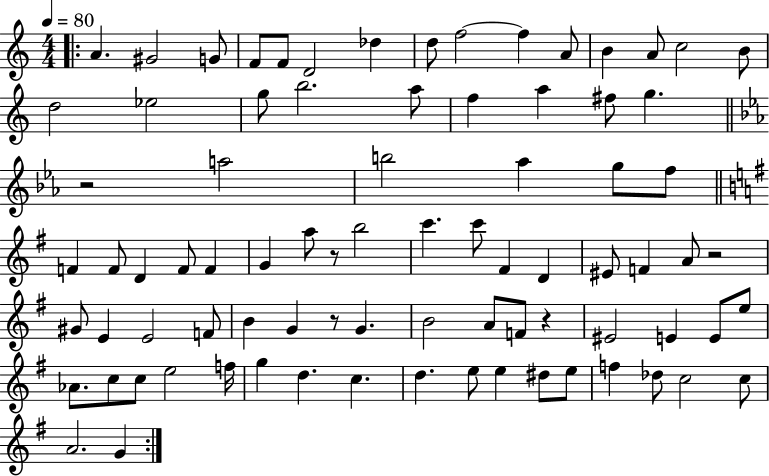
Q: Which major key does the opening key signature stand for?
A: C major